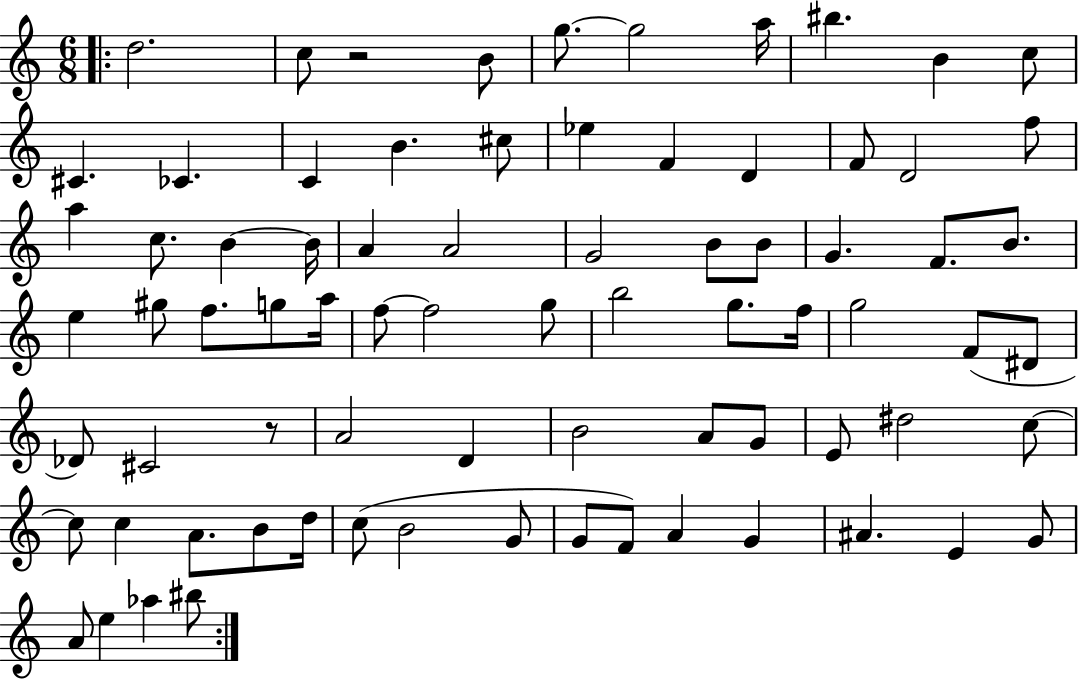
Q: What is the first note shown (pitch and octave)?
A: D5